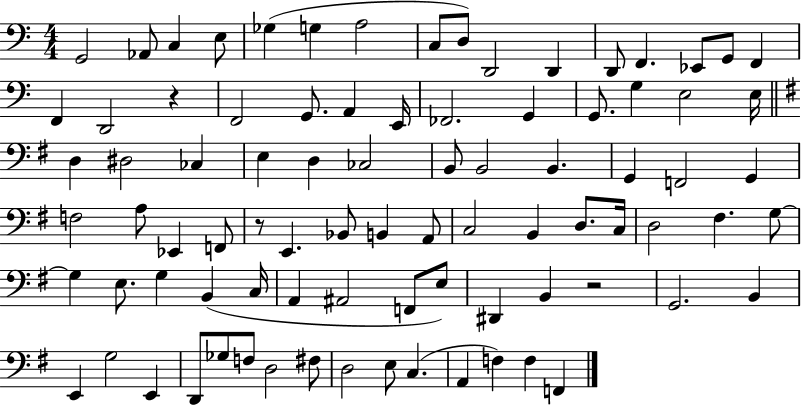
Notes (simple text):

G2/h Ab2/e C3/q E3/e Gb3/q G3/q A3/h C3/e D3/e D2/h D2/q D2/e F2/q. Eb2/e G2/e F2/q F2/q D2/h R/q F2/h G2/e. A2/q E2/s Fb2/h. G2/q G2/e. G3/q E3/h E3/s D3/q D#3/h Cb3/q E3/q D3/q Cb3/h B2/e B2/h B2/q. G2/q F2/h G2/q F3/h A3/e Eb2/q F2/e R/e E2/q. Bb2/e B2/q A2/e C3/h B2/q D3/e. C3/s D3/h F#3/q. G3/e G3/q E3/e. G3/q B2/q C3/s A2/q A#2/h F2/e E3/e D#2/q B2/q R/h G2/h. B2/q E2/q G3/h E2/q D2/e Gb3/e F3/e D3/h F#3/e D3/h E3/e C3/q. A2/q F3/q F3/q F2/q